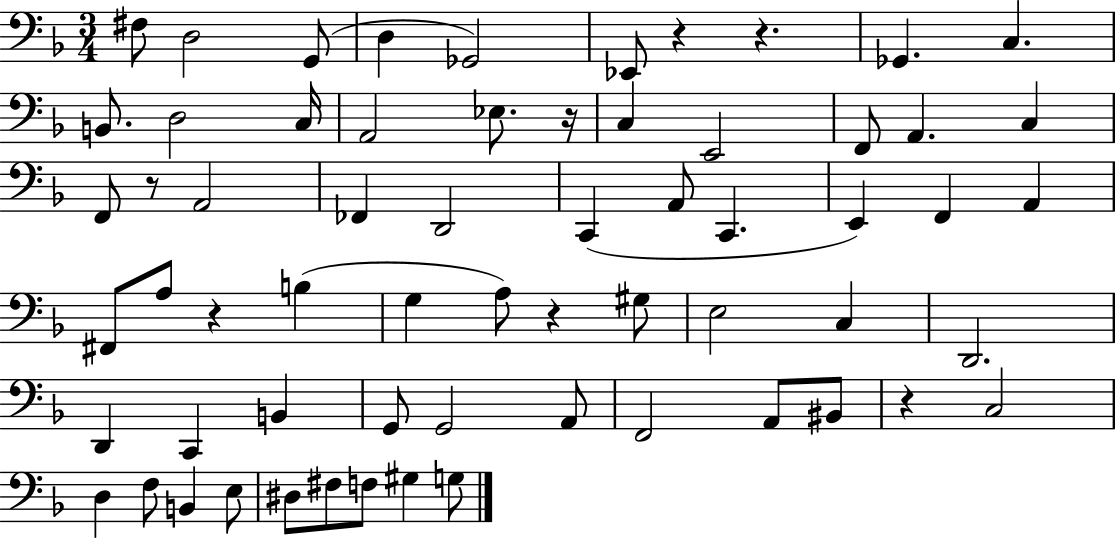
F#3/e D3/h G2/e D3/q Gb2/h Eb2/e R/q R/q. Gb2/q. C3/q. B2/e. D3/h C3/s A2/h Eb3/e. R/s C3/q E2/h F2/e A2/q. C3/q F2/e R/e A2/h Fb2/q D2/h C2/q A2/e C2/q. E2/q F2/q A2/q F#2/e A3/e R/q B3/q G3/q A3/e R/q G#3/e E3/h C3/q D2/h. D2/q C2/q B2/q G2/e G2/h A2/e F2/h A2/e B#2/e R/q C3/h D3/q F3/e B2/q E3/e D#3/e F#3/e F3/e G#3/q G3/e